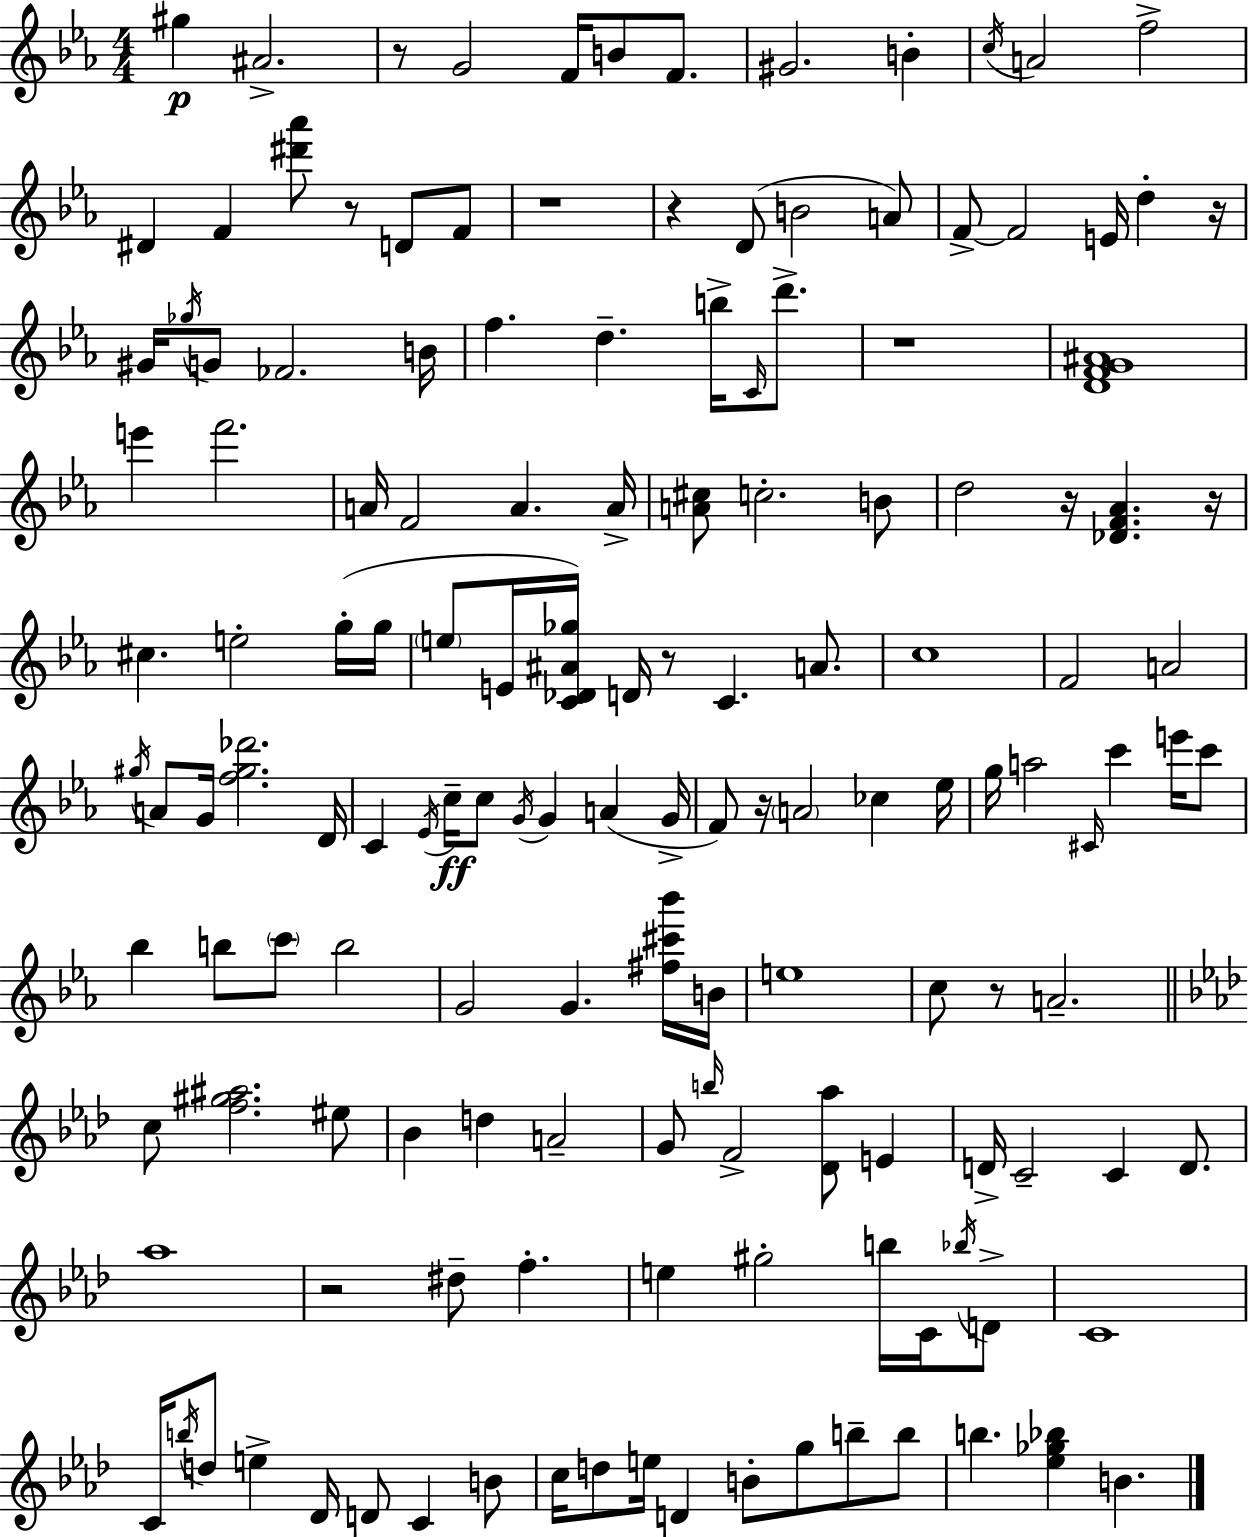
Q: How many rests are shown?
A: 12